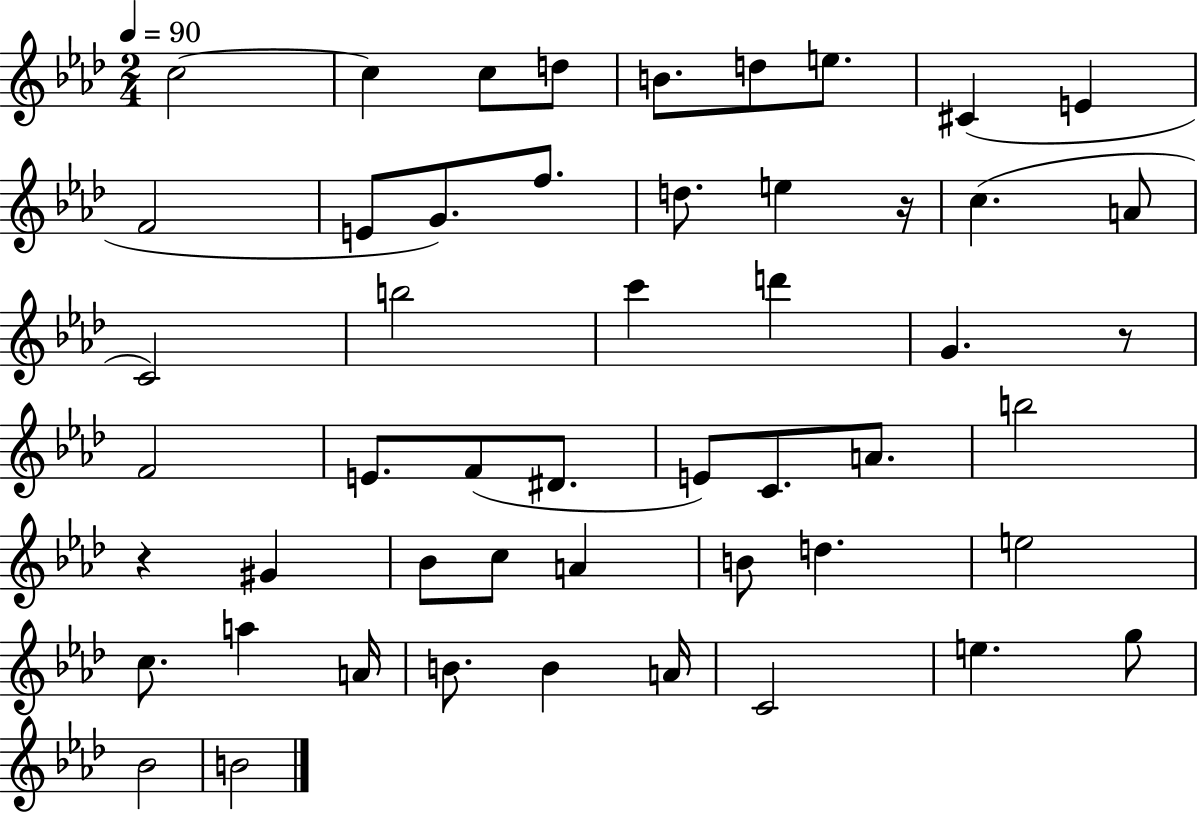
{
  \clef treble
  \numericTimeSignature
  \time 2/4
  \key aes \major
  \tempo 4 = 90
  c''2~ | c''4 c''8 d''8 | b'8. d''8 e''8. | cis'4( e'4 | \break f'2 | e'8 g'8.) f''8. | d''8. e''4 r16 | c''4.( a'8 | \break c'2) | b''2 | c'''4 d'''4 | g'4. r8 | \break f'2 | e'8. f'8( dis'8. | e'8) c'8. a'8. | b''2 | \break r4 gis'4 | bes'8 c''8 a'4 | b'8 d''4. | e''2 | \break c''8. a''4 a'16 | b'8. b'4 a'16 | c'2 | e''4. g''8 | \break bes'2 | b'2 | \bar "|."
}